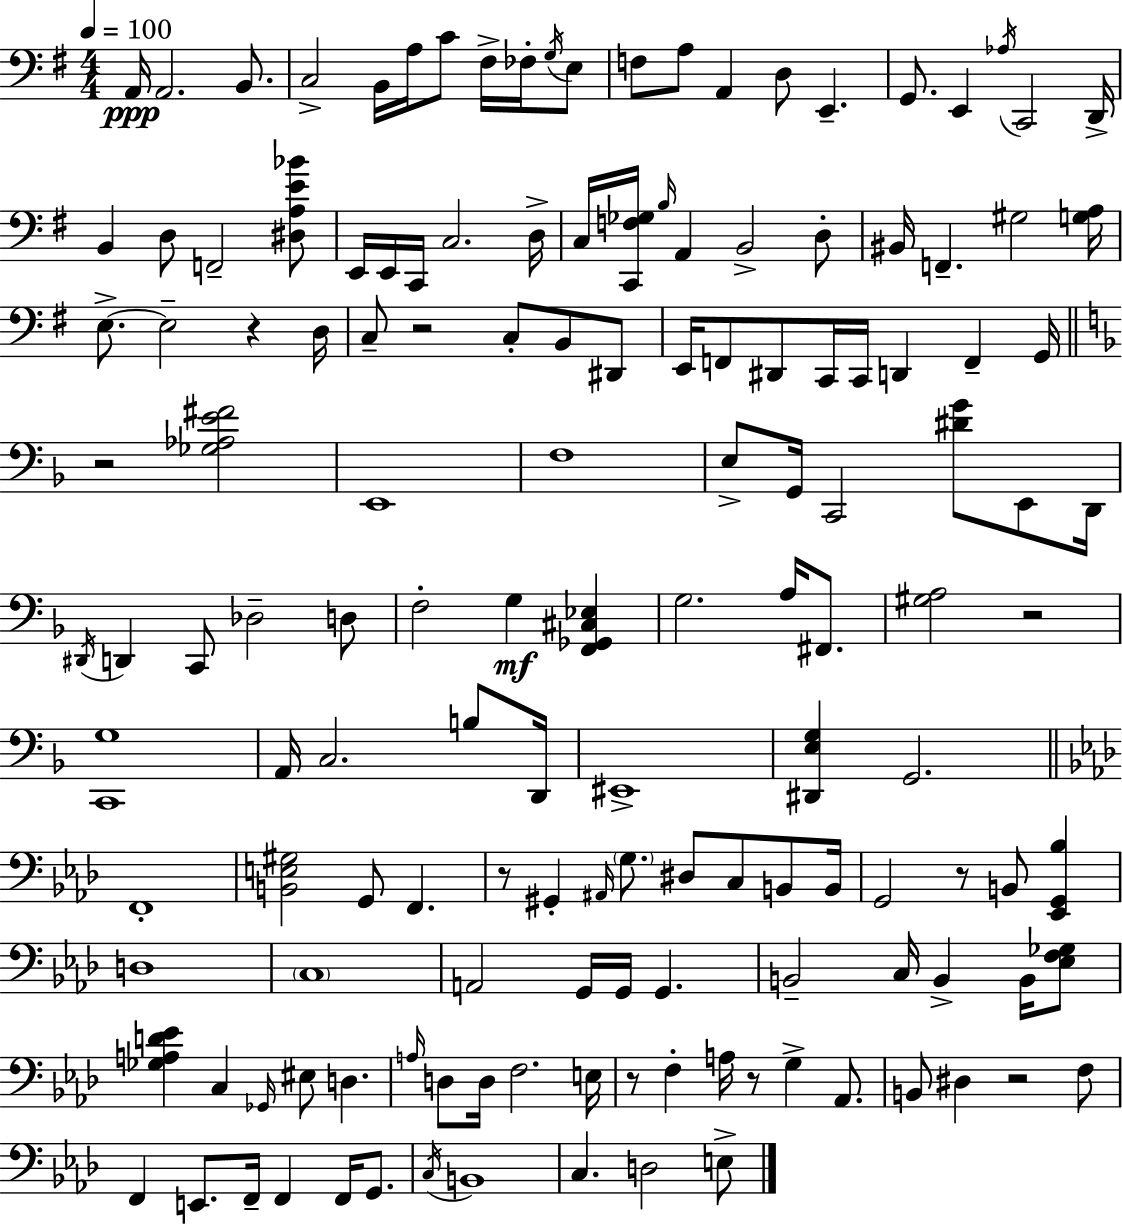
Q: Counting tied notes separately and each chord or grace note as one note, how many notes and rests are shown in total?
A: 146